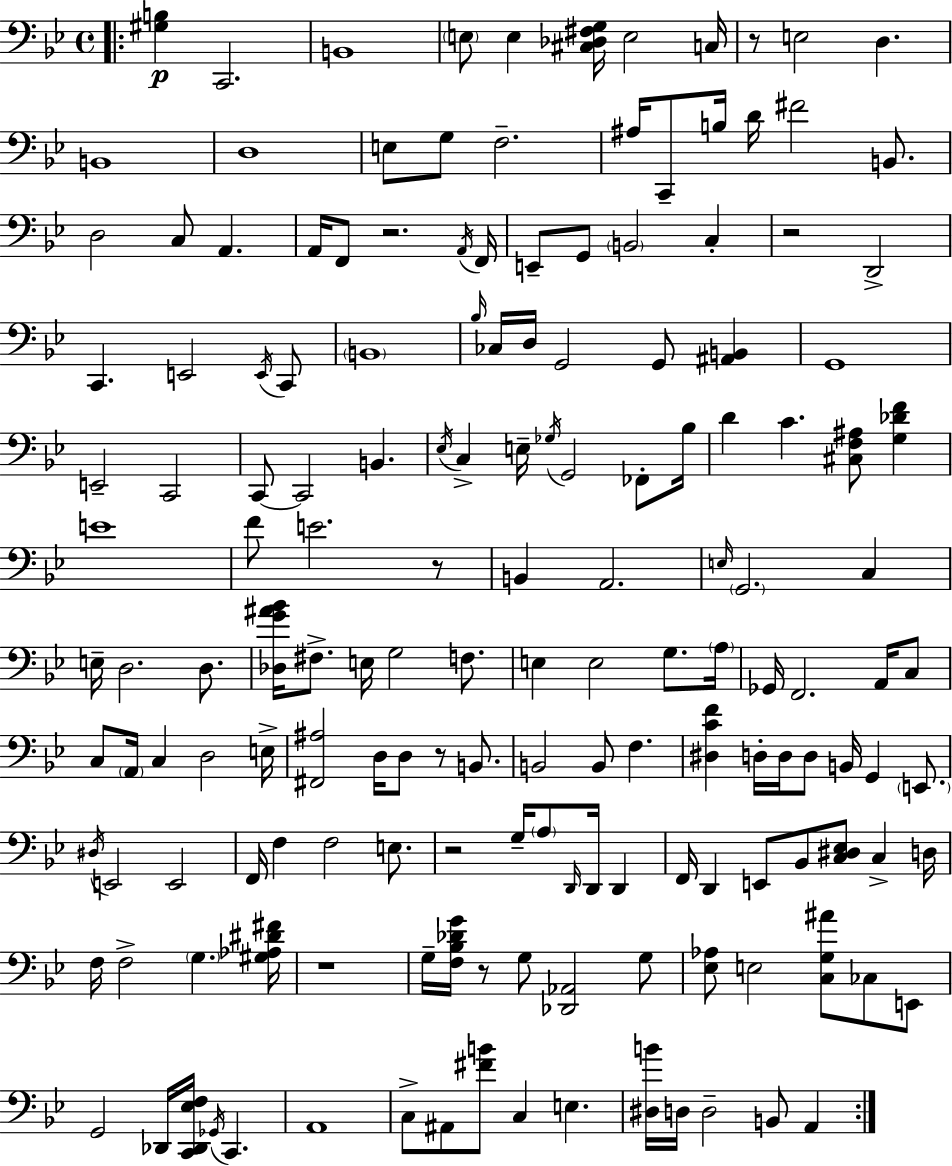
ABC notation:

X:1
T:
M:C
L:1/8
K:Bb clef=bass
|: !p![^G,=B,]2 C,,6 | =B,,8 | =E, =E,2 [^C,_D,^F,G,]/2 =E,4 =C,/2 | z =E,4 D,3 |
=B,,8 | D,8 | =E, G, !tenuto!F,6 | ^A,/2 !tenuto!C,, =B,/2 D/2 ^F4 =B,,3/2 |
D,4 C, A,,3 | A,,/2 F,, z6 {/A,,/2} F,,/2 | !tenuto!=E,, G,, =B,,4 .C,2 | z4 !accent!D,,4 |
C,,3 =E,,4 {/=E,,/2} C,, | =B,,8 | {B,/2} _C,/2 D,/2 G,,4 G,, [^A,,=B,,]2 | G,,8 |
!tenuto!=E,,4 C,,4 | C,,- C,,4 =B,,3 | {/E,/2} !accent!C,2 !tenuto!=E,/2 {/_G,/2} =G,,4 ._F,, B,/2 | D2 C3 [^C,F,^A,] [G,_DF]2 |
=E8 | F =E6 z | =B,,2 A,,6 | {=E,/2} G,,6 C,2 |
!tenuto!=E,/2 D,6 D,3/2 | [_D,G^AB]/2 !accent!^F,3/2 =E,/2 G,4 =F,3/2 | =E,2 =E,4 G,3/2 A,/2 | _G,,/2 F,,6 A,,/2 C, |
C, A,,/2 C,2 D,4 !accent!=E,/2 | [^F,,^A,]4 D,/2 D, z =B,,3/2 | =B,,4 =B,, F,3 | [^D,CF]2 .=D,/2 =D,/2 =D, =B,,/2 G,,2 =E,,3/2 |
{/^D,/2} =E,,4 =E,,4 | F,,/2 F,2 F,4 =E,3/2 | z4 !tenuto!G,/2 A, {D,,/2} D,,/2 D,,2 | F,,/2 D,,2 =E,, B,, [C,^D,_E,] !accent!C,2 =D,/2 |
F,/2 !accent!F,4 G,3 [^G,_A,^D^F]/2 | z8 | !tenuto!G,/2 [F,B,_DG]/2 z G, [_D,,_A,,]4 G, | [E,_A,] =E,4 [C,G,^A] _C, =E,, |
G,,4 _D,,/2 [C,,_D,,E,F,]/2 {/_G,,/2} C,,3 | A,,8 | !accent!C, ^A,, [^F=B] C,2 =E,3 | [^D,=B]/2 =D,/2 !tenuto!=D,4 =B,, A,,2 :|